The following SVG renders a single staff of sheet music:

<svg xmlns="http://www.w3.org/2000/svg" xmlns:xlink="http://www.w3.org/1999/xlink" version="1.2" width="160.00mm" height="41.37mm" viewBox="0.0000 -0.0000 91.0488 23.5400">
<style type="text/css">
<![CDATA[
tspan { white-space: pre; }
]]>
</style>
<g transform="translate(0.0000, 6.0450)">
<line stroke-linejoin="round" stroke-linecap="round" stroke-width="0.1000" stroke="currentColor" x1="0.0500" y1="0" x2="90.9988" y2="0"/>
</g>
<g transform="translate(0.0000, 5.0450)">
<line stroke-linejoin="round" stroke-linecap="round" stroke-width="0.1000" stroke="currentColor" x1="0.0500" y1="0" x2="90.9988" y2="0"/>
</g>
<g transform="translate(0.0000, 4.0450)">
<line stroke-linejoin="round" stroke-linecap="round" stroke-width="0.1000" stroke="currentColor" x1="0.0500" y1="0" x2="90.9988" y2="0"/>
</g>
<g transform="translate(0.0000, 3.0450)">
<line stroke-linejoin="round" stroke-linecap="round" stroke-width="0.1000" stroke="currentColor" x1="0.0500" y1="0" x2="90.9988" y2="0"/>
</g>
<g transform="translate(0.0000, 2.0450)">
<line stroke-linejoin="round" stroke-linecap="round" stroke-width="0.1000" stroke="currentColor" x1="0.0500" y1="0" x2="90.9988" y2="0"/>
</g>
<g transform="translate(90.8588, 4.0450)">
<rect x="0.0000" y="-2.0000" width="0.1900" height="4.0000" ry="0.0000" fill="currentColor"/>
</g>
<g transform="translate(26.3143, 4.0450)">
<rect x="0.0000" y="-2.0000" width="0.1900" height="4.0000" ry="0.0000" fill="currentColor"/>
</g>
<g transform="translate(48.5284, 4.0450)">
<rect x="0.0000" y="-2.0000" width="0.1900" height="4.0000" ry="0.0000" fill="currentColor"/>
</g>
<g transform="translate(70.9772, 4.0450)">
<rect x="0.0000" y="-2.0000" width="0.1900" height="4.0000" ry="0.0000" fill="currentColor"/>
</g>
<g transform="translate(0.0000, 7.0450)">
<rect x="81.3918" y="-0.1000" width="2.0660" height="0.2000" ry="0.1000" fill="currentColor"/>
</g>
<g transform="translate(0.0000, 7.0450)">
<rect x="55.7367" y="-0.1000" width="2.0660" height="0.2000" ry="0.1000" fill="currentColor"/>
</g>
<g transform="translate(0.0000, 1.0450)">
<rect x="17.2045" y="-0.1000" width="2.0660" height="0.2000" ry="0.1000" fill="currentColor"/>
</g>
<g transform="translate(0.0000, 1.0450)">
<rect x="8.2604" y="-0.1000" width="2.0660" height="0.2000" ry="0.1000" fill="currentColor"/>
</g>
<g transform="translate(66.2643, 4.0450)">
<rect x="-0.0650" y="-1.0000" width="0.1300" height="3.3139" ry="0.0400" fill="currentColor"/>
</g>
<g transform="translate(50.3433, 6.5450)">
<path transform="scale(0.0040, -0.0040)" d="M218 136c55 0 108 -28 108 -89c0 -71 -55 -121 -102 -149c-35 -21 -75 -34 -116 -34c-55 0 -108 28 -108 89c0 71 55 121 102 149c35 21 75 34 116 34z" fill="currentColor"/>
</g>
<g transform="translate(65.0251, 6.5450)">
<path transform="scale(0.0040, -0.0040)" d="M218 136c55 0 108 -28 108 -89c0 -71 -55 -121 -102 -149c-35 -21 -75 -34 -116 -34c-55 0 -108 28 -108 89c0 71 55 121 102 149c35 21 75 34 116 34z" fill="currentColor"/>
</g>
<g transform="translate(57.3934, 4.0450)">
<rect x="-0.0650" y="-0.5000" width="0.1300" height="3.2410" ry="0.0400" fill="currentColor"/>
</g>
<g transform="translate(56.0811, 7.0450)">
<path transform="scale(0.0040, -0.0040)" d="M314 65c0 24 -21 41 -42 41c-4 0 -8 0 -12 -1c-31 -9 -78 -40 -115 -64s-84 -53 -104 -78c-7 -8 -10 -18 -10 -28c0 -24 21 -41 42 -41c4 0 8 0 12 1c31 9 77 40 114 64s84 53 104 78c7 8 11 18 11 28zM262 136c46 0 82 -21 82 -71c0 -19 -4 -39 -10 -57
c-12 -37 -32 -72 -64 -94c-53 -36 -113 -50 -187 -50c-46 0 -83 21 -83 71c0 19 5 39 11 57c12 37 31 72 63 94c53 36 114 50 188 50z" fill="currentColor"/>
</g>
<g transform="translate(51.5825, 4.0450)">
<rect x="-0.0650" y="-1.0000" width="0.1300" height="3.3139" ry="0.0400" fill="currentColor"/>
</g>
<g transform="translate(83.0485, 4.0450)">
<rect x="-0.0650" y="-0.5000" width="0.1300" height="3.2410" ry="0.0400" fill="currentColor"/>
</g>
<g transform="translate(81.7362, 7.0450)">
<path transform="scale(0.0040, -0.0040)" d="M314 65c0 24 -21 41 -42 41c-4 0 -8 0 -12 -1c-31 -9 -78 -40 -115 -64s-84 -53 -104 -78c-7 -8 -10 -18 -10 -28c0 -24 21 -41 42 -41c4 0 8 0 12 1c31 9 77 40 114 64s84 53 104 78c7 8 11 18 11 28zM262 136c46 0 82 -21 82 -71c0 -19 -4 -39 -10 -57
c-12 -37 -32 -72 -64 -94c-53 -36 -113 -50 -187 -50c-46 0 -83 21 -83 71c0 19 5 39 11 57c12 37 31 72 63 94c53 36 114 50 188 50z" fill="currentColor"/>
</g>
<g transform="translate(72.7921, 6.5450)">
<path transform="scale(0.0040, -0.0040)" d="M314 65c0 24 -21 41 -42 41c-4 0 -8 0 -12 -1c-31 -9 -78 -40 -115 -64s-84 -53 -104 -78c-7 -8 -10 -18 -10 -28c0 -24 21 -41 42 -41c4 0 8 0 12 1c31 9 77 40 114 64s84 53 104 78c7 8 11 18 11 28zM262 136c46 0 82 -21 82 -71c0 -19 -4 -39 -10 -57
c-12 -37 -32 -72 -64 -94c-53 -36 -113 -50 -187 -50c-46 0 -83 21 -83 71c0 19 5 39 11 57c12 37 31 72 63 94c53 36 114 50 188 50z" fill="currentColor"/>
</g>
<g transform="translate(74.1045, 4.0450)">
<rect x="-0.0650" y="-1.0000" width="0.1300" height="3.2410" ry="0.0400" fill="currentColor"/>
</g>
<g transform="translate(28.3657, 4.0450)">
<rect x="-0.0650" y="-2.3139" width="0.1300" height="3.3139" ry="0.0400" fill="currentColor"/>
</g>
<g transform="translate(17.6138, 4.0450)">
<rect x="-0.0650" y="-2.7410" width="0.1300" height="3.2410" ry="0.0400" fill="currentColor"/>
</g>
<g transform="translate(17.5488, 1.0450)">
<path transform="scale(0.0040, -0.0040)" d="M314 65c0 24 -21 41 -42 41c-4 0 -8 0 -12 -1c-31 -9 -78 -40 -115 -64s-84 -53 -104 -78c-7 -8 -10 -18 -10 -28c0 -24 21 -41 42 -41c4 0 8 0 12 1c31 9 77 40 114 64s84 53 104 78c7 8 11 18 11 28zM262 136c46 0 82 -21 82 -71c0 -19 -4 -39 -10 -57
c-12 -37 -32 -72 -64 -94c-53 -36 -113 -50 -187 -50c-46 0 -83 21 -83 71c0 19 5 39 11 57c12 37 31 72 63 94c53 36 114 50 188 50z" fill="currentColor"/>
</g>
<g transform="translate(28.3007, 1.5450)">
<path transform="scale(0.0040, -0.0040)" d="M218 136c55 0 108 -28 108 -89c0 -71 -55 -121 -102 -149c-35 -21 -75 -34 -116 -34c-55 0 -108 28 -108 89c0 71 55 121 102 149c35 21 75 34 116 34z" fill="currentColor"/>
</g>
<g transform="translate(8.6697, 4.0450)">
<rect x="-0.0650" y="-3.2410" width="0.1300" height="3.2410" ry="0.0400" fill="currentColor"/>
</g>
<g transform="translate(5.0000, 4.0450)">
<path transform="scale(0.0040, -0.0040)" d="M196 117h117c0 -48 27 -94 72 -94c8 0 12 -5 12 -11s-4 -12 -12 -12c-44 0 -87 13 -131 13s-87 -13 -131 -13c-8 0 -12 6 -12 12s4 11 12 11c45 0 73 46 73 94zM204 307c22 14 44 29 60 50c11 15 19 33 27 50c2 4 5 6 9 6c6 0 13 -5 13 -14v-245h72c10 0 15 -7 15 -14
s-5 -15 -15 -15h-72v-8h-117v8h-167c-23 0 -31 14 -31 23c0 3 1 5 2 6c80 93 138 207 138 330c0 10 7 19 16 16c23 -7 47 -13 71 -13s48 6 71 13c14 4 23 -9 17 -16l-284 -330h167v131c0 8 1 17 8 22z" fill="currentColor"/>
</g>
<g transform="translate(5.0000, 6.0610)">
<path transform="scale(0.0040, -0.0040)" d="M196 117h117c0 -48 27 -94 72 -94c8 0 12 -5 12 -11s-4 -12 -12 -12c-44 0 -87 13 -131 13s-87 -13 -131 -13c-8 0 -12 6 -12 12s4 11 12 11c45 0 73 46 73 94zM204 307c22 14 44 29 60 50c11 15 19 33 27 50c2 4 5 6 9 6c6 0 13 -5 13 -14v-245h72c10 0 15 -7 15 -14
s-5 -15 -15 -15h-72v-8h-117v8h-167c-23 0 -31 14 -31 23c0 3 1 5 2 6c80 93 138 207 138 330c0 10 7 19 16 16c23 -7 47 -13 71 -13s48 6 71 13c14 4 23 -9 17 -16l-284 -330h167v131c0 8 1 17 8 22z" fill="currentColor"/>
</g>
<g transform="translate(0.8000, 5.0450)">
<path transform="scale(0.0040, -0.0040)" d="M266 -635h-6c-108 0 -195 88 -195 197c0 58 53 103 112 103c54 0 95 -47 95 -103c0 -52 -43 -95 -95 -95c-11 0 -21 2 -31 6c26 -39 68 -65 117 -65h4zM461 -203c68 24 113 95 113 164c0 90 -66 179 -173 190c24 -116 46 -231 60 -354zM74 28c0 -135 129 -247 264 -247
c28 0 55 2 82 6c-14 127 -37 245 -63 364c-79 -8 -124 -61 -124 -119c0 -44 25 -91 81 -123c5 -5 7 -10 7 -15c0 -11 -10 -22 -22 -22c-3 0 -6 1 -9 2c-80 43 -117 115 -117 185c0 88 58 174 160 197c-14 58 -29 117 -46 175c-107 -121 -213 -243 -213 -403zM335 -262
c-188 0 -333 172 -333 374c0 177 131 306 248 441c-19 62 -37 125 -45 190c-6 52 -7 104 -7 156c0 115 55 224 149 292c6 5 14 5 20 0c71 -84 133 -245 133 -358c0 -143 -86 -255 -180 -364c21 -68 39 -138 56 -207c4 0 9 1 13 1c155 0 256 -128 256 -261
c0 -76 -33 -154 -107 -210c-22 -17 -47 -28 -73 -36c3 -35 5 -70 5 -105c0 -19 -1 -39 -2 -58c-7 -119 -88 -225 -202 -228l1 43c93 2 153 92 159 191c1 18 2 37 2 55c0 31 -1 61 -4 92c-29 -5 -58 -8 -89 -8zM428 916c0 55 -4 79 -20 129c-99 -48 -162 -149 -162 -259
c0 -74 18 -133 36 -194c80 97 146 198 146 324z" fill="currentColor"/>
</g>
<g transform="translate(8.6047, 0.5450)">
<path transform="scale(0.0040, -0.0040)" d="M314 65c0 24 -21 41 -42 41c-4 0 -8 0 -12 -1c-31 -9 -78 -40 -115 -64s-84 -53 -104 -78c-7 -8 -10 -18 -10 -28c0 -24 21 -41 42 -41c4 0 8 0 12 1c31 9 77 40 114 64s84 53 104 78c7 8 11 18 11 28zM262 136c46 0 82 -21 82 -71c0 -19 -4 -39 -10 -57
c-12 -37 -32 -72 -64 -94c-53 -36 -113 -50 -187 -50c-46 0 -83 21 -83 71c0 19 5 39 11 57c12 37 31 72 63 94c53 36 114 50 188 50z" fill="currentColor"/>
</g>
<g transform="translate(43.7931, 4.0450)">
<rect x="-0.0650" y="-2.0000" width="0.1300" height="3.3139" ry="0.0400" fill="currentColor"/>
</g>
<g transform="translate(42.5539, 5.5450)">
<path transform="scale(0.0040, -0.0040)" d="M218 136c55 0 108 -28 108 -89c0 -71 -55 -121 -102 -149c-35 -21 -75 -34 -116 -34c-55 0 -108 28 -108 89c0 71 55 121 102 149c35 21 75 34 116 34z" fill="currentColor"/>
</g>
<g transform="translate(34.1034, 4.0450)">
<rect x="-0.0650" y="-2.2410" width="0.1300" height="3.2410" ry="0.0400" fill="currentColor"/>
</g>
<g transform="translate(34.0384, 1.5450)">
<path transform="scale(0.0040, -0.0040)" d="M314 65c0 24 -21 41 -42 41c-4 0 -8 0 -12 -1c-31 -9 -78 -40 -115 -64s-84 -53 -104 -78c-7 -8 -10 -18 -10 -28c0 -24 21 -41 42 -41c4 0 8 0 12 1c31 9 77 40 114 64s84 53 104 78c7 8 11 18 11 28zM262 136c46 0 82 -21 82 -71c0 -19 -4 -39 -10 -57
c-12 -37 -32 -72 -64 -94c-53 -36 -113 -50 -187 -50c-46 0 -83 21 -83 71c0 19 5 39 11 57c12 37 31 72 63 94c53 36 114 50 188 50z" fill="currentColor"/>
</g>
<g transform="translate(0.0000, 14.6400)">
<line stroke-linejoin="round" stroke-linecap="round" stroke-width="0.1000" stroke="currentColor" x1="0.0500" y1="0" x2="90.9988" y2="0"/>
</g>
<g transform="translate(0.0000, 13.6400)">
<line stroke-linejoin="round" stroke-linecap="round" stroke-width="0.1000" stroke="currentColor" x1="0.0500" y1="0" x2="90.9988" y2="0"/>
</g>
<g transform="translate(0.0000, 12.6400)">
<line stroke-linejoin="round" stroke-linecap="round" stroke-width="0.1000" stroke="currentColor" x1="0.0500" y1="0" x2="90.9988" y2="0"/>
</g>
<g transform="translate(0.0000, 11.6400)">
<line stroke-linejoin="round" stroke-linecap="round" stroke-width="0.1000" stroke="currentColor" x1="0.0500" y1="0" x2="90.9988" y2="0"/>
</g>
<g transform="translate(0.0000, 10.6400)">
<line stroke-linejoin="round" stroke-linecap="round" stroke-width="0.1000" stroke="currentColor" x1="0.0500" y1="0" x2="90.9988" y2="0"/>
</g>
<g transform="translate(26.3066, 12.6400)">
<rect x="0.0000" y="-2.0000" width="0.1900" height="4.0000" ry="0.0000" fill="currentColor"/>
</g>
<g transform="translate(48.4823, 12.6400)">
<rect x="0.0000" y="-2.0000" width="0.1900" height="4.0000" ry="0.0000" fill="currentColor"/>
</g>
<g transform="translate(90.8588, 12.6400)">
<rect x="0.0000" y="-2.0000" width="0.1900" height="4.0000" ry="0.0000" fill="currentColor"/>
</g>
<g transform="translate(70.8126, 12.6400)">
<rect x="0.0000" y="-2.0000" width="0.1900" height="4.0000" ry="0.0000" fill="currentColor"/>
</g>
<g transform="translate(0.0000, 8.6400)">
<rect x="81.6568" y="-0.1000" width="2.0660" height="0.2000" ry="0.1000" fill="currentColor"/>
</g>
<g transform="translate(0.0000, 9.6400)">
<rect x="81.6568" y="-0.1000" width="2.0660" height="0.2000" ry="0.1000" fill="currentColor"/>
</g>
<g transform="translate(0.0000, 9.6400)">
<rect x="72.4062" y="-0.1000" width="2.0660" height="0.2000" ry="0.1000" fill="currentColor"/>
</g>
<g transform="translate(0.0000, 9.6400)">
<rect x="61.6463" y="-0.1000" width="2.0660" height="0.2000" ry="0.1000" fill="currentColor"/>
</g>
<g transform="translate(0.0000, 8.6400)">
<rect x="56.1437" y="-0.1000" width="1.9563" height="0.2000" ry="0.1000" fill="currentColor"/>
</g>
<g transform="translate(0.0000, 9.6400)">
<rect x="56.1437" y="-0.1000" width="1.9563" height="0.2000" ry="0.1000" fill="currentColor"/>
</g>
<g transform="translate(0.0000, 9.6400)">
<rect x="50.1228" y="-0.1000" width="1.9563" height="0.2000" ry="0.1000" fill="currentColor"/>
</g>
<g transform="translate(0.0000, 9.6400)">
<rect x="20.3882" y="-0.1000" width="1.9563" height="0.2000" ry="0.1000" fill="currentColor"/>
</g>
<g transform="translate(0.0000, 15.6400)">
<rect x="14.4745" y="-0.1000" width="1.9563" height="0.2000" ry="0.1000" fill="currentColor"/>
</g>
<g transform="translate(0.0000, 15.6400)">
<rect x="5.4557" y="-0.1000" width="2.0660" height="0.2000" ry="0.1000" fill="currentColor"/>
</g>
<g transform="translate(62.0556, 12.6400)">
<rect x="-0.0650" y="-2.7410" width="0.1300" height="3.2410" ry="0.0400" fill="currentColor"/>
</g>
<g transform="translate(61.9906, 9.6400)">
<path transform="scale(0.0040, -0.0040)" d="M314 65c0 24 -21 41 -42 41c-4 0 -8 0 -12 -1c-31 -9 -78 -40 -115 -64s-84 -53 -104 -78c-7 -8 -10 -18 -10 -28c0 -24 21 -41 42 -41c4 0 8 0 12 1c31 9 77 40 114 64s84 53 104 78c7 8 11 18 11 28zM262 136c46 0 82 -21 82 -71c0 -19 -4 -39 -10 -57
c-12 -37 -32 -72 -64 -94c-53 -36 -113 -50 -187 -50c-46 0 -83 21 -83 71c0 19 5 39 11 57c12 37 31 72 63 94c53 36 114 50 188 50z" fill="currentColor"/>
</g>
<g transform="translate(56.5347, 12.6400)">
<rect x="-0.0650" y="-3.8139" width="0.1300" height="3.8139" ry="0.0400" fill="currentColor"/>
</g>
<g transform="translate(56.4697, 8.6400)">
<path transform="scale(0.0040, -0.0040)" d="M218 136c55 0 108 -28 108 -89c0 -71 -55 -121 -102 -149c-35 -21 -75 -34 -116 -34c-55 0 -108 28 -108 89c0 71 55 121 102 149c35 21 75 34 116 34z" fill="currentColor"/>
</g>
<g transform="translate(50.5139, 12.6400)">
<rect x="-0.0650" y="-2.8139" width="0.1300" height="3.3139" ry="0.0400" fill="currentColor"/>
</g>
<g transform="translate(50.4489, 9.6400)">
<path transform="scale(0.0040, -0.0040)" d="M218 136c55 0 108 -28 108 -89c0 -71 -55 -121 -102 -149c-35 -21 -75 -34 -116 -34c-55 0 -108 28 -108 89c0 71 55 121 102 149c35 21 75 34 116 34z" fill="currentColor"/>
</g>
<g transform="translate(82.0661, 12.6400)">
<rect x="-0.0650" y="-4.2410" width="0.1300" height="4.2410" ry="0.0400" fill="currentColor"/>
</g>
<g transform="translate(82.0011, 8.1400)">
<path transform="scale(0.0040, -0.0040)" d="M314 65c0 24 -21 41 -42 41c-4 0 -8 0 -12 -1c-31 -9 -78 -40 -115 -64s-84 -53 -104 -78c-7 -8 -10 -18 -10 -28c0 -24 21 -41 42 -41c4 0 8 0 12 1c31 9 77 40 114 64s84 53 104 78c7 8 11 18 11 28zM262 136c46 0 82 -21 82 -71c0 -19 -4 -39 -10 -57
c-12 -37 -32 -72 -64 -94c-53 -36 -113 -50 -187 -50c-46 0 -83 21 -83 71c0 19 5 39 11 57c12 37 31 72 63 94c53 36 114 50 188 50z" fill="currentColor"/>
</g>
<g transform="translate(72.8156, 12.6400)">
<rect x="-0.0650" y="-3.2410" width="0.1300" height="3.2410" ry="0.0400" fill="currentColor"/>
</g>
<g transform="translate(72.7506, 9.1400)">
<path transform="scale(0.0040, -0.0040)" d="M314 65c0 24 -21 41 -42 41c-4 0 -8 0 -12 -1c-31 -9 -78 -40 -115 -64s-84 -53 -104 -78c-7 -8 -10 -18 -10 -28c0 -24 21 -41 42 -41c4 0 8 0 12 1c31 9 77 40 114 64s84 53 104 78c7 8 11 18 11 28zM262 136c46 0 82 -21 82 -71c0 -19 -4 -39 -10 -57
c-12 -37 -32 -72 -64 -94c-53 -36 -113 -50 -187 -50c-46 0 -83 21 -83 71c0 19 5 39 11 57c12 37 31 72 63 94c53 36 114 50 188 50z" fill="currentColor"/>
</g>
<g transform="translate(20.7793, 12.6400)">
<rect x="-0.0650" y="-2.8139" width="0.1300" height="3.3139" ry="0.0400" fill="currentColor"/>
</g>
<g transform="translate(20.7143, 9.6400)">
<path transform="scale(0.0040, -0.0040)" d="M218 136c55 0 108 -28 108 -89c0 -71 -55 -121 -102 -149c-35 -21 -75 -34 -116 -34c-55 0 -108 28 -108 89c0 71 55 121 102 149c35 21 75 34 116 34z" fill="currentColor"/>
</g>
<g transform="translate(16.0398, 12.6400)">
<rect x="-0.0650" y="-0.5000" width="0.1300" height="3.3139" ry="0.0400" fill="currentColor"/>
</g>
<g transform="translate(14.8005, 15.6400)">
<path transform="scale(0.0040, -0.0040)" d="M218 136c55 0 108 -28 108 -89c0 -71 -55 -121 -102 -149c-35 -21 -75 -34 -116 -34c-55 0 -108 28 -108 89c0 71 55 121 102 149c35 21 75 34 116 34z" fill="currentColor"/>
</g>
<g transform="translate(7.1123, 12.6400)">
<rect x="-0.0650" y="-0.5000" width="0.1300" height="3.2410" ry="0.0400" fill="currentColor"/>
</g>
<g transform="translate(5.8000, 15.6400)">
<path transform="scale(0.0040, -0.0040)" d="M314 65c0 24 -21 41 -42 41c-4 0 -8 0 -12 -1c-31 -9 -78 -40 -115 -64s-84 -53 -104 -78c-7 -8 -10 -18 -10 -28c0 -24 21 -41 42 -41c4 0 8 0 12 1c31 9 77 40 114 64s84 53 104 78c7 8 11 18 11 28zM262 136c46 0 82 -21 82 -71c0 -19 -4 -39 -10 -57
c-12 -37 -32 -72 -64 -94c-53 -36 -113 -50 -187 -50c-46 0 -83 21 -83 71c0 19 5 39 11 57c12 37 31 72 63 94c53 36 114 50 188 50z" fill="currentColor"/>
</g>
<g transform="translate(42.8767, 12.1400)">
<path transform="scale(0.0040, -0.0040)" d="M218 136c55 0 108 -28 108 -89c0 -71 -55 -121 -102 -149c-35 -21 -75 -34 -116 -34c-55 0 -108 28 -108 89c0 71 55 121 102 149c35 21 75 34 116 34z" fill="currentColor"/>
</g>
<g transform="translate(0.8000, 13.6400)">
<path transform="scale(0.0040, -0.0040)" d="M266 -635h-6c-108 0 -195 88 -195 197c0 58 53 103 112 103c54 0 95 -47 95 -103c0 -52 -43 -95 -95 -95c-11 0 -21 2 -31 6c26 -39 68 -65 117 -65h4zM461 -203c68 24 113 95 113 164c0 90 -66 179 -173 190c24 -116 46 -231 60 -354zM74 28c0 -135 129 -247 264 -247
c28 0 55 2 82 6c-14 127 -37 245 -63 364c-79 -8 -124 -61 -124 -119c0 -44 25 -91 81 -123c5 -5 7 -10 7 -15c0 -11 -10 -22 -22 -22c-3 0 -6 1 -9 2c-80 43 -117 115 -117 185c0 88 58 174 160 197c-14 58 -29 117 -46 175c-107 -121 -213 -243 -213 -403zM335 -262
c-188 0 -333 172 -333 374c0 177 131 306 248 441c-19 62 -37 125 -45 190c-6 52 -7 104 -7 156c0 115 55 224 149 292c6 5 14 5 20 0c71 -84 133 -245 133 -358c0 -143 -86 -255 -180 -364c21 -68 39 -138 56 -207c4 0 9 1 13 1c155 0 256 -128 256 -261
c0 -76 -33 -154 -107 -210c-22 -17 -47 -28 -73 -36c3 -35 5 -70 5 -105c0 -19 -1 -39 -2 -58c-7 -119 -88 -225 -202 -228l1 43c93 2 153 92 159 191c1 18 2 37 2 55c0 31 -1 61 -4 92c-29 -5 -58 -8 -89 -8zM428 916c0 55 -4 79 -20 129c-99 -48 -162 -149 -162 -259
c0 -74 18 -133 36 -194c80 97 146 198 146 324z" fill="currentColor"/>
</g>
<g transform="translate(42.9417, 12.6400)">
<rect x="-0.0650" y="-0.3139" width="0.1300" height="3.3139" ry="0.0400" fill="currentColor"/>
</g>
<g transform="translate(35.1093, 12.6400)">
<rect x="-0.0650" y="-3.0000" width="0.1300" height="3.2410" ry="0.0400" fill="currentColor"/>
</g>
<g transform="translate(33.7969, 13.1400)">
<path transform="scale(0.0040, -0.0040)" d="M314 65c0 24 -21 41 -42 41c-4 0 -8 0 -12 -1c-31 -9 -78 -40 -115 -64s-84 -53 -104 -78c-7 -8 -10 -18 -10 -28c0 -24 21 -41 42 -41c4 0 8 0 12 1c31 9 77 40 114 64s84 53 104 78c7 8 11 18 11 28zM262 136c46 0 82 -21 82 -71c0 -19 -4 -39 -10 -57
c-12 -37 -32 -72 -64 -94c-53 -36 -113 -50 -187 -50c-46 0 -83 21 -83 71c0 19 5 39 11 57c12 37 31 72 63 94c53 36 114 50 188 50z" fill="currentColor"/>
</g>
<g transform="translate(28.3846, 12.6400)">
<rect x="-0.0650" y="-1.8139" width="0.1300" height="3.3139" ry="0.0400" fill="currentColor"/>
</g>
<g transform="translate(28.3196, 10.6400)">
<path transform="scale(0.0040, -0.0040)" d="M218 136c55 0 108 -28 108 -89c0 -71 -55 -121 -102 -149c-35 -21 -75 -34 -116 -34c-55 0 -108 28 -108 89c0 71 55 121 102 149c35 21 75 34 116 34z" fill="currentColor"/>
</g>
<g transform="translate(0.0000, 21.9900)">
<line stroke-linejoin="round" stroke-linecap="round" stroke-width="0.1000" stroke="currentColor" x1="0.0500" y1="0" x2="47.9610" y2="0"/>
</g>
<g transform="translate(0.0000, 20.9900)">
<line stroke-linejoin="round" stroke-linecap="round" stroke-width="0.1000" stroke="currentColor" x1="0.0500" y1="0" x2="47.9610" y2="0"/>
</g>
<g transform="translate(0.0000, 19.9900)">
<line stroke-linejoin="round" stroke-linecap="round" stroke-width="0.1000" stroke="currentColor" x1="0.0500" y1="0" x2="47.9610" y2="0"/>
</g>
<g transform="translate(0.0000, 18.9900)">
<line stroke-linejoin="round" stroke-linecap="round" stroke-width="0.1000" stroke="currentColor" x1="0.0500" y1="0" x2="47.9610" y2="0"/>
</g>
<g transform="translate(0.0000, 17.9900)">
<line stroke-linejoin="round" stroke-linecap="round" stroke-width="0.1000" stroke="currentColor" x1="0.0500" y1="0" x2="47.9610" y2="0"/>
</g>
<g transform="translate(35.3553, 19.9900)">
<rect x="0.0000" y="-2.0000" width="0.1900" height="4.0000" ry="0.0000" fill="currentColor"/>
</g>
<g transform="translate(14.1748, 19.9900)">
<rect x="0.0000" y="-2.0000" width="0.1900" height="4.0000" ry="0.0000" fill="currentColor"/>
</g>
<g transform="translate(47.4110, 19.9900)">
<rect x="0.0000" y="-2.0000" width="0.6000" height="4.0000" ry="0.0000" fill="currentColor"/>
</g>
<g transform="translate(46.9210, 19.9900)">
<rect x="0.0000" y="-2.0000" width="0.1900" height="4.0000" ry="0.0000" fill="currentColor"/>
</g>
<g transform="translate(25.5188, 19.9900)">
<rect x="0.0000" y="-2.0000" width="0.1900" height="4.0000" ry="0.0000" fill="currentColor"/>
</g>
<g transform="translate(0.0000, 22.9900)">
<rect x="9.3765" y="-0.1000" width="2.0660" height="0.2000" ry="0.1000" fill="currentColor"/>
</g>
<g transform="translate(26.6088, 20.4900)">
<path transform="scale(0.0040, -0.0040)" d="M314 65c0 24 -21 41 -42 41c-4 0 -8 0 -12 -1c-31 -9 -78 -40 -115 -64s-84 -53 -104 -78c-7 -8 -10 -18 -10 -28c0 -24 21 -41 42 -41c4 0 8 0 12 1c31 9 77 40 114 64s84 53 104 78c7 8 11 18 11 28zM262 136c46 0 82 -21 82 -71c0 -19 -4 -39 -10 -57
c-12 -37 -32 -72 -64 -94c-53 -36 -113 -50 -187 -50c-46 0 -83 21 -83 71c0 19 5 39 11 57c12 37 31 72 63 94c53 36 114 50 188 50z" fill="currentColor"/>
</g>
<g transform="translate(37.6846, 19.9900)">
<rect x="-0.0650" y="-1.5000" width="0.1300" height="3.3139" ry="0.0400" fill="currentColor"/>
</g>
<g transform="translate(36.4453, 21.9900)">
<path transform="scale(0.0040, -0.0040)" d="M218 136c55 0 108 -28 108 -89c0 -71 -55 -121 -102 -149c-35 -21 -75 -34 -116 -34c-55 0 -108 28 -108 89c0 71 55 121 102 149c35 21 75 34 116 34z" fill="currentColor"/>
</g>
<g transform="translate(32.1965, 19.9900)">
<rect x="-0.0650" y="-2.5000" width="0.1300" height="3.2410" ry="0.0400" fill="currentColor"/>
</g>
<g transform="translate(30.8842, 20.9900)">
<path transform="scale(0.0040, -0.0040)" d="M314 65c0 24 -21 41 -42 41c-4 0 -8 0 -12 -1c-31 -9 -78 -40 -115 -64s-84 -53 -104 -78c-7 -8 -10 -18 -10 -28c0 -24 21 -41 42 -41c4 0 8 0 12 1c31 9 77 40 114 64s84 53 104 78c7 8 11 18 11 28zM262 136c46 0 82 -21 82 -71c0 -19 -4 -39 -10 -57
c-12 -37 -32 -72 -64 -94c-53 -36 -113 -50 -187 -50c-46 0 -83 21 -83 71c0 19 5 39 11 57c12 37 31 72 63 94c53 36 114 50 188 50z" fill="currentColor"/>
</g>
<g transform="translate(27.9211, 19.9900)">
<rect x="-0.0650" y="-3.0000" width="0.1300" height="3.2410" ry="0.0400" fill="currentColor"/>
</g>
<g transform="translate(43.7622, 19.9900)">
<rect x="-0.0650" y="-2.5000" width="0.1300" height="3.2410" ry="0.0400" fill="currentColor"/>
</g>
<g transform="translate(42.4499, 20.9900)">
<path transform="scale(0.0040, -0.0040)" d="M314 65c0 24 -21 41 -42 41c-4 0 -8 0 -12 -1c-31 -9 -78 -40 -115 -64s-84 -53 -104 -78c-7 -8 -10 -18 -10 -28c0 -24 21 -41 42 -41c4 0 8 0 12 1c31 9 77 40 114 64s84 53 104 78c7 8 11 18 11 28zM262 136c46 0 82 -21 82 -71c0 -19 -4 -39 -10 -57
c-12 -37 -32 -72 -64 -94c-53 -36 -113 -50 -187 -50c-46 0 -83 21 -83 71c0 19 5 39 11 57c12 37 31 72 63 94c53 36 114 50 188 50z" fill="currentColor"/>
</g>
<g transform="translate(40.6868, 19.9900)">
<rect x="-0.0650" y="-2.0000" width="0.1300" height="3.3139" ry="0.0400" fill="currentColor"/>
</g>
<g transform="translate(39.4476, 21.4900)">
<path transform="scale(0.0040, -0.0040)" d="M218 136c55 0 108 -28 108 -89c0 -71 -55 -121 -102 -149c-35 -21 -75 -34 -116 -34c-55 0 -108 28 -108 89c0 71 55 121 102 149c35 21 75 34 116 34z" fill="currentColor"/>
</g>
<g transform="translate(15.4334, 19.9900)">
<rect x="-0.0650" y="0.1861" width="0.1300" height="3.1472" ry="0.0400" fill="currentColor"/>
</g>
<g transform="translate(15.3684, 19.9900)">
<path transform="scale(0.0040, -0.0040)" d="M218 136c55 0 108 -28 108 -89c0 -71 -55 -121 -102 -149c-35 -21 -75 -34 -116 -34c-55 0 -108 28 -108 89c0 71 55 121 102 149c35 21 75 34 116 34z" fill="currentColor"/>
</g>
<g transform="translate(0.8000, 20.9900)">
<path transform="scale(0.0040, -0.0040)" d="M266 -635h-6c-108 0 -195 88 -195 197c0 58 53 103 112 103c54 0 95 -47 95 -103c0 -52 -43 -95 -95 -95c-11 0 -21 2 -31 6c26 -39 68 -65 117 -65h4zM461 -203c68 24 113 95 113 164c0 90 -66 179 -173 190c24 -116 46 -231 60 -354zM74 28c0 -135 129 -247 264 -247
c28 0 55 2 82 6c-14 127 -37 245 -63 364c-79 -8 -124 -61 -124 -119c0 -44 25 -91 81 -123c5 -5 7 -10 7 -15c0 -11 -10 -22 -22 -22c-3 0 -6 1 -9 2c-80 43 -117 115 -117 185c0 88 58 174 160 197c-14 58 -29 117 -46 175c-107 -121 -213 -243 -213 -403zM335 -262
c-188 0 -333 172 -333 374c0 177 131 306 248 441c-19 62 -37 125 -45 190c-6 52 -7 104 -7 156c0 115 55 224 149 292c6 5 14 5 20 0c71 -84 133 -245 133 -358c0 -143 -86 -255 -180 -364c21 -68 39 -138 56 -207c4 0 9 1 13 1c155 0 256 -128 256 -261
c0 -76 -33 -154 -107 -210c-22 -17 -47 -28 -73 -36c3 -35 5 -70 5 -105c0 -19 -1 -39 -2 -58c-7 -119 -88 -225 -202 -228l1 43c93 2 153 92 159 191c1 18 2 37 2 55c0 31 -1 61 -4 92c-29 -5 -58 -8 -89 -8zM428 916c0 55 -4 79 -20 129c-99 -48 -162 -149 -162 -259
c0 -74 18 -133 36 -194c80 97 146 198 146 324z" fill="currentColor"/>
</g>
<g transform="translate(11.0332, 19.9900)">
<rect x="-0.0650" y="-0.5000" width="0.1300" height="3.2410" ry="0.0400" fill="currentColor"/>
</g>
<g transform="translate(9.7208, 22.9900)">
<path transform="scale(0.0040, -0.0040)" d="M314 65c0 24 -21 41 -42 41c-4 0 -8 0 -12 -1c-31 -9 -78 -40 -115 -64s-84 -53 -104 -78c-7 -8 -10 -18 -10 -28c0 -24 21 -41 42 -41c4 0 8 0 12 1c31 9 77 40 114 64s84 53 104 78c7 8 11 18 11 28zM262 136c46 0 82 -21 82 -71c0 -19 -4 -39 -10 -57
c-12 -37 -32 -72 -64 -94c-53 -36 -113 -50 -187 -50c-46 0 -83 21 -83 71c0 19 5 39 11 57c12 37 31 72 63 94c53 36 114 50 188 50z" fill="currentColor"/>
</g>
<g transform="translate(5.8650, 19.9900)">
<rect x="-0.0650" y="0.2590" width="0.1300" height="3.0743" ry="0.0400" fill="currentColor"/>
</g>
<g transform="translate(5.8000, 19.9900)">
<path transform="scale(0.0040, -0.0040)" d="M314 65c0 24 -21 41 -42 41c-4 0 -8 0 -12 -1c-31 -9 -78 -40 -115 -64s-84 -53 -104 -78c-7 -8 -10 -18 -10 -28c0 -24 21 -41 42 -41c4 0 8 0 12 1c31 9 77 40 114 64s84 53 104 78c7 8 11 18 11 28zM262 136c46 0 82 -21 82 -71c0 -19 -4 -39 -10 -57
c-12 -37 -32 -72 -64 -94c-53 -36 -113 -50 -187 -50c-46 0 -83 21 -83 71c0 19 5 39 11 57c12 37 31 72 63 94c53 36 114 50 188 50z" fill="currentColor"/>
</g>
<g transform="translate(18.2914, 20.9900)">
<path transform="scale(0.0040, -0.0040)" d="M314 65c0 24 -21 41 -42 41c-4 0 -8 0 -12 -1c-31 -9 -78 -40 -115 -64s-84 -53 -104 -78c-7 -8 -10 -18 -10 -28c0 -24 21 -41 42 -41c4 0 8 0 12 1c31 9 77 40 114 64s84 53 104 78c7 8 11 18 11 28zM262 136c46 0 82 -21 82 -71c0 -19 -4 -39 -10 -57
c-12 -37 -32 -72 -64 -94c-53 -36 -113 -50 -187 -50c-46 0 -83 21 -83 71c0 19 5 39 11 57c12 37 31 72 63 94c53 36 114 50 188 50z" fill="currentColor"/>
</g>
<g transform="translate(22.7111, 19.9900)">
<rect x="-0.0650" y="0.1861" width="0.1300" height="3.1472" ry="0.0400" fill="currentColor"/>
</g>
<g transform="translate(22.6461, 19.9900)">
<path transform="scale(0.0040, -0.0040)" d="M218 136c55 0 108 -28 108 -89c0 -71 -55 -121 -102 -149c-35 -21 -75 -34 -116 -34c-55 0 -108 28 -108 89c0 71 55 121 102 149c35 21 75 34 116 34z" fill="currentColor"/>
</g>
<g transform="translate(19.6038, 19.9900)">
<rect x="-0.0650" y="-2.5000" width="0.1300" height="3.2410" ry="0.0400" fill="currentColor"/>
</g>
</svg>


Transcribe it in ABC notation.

X:1
T:
M:4/4
L:1/8
K:C
b4 a4 | g2 g4 F2 | D2 C4 D2 | D4 C4 |
C4 C2 a2 | f2 A4 c2 | a2 c'2 a4 | b4 d'4 |
B4 C4 | B2 G4 B2 | A4 G4 | E2 F2 G4 |]